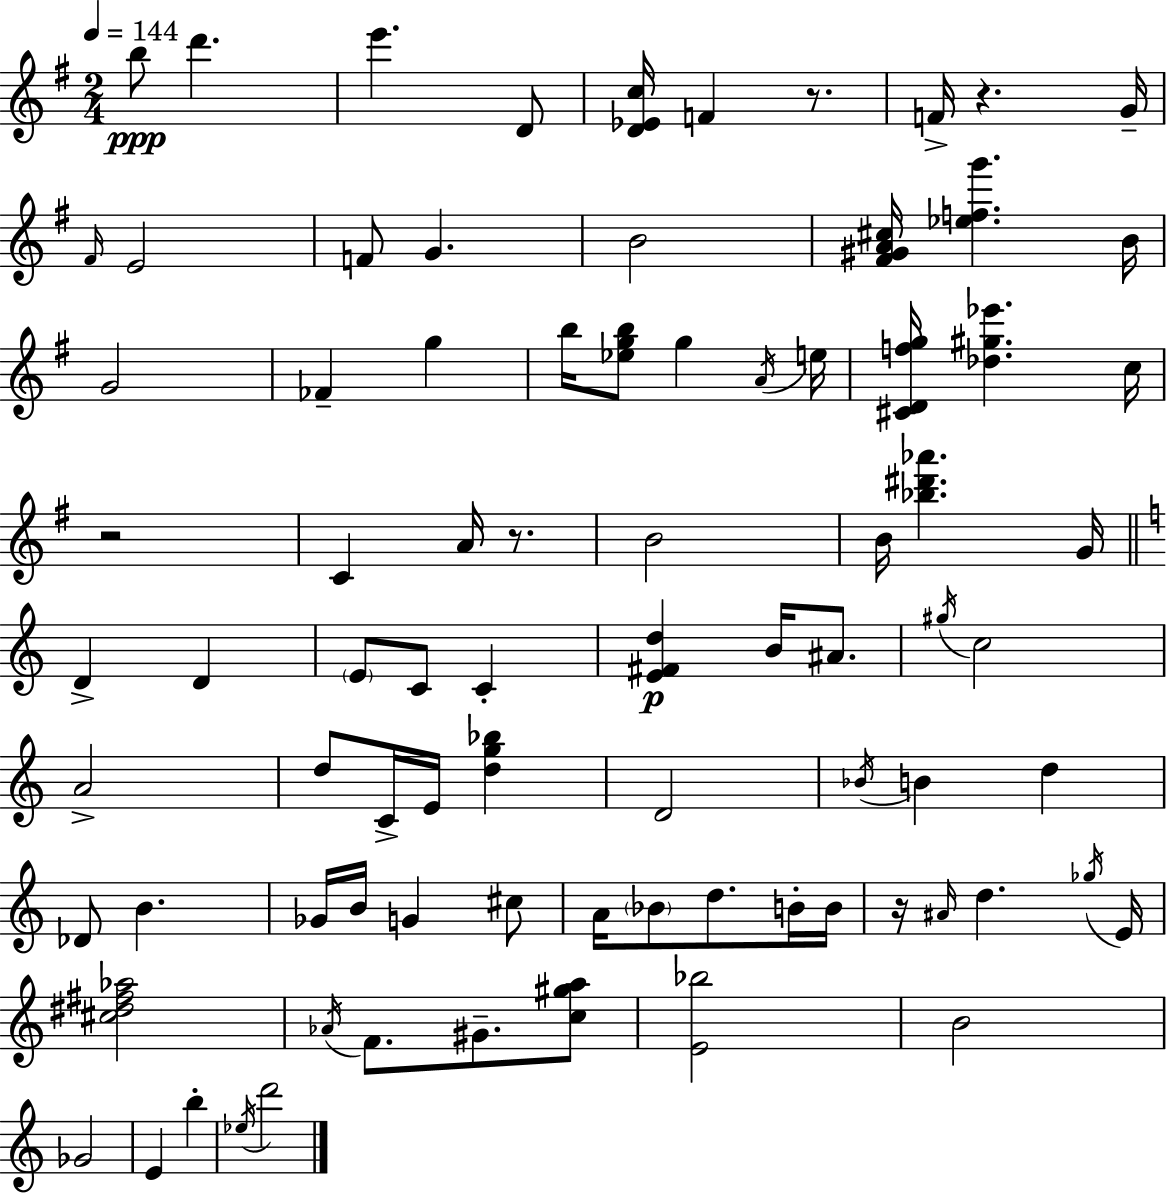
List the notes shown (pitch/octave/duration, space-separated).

B5/e D6/q. E6/q. D4/e [D4,Eb4,C5]/s F4/q R/e. F4/s R/q. G4/s {F#4/s} E4/h F4/e G4/q. B4/h [F#4,G#4,A4,C#5]/s [Eb5,F5,G6]/q. B4/s G4/h Fb4/q G5/q B5/s [Eb5,G5,B5]/e G5/q {A4/s} E5/s [C#4,D4,F5,G5]/s [Db5,G#5,Eb6]/q. C5/s R/h C4/q A4/s R/e. B4/h B4/s [Bb5,D#6,Ab6]/q. G4/s D4/q D4/q E4/e C4/e C4/q [E4,F#4,D5]/q B4/s A#4/e. {G#5/s} C5/h A4/h D5/e C4/s E4/s [D5,G5,Bb5]/q D4/h {Bb4/s} B4/q D5/q Db4/e B4/q. Gb4/s B4/s G4/q C#5/e A4/s Bb4/e D5/e. B4/s B4/s R/s {A#4/s} D5/q. {Gb5/s} E4/s [C#5,D#5,F#5,Ab5]/h {Ab4/s} F4/e. G#4/e. [C5,G#5,A5]/e [E4,Bb5]/h B4/h Gb4/h E4/q B5/q {Eb5/s} D6/h